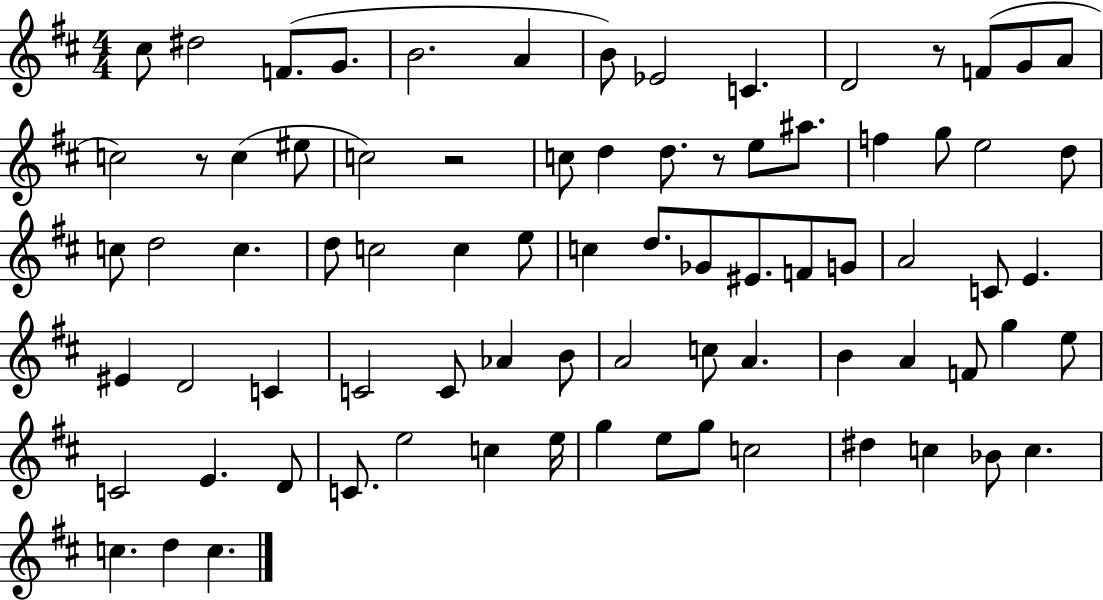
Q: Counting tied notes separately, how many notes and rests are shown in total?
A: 79